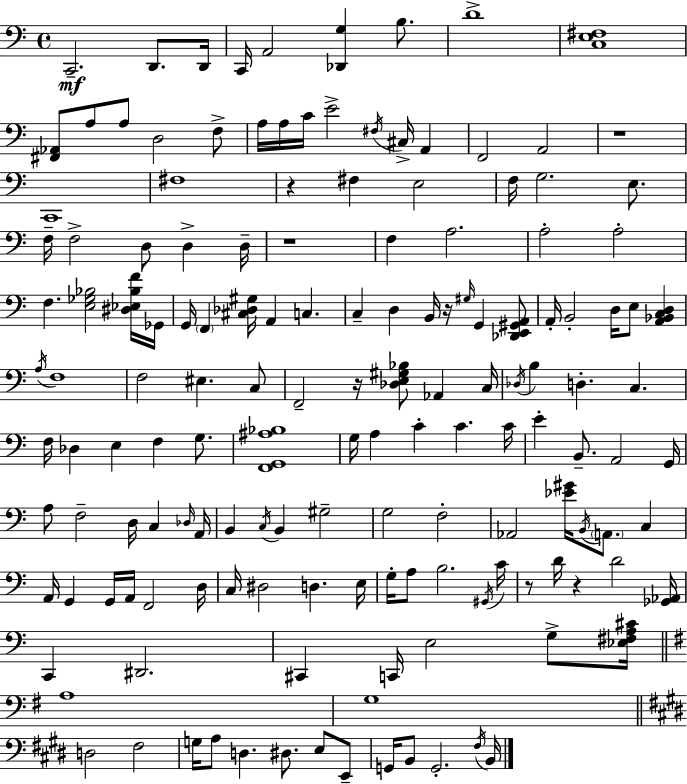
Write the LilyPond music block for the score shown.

{
  \clef bass
  \time 4/4
  \defaultTimeSignature
  \key c \major
  c,2.--\mf d,8. d,16 | c,16 a,2 <des, g>4 b8. | d'1-> | <c e fis>1 | \break <fis, aes,>8 a8 a8 d2 f8-> | a16 a16 c'16 e'2-> \acciaccatura { fis16 } cis16-> a,4 | f,2 a,2 | r1 | \break c,1 | fis1 | r4 fis4 e2 | f16 g2. e8. | \break f16-- f2-> d8 d4-> d16-- | r1 | f4 a2. | a2-. a2-. | \break f4. <e ges bes>2 <dis ees bes f'>16 ges,16 | g,16 \parenthesize f,4 <cis des gis>16 a,4 c4. | c4-- d4 b,16 r16 \grace { gis16 } g,4 <des, e, gis, a,>8 | a,16-. b,2-. d16 e8 <a, bes, c d>4 | \break \acciaccatura { a16 } f1 | f2 eis4. c8 | f,2-- r16 <des e gis bes>8 aes,4 c16 | \acciaccatura { des16 } b4 d4.-. c4. | \break f16 des4 e4 f4 g8. | <f, g, ais bes>1 | g16 a4 c'4-. c'4. c'16 | e'4-. b,8.-- a,2 g,16 | \break a8 f2-- d16 c4 \grace { des16 } a,16 | b,4 \acciaccatura { c16 } b,4 gis2-- | g2 f2-. | aes,2 <ees' gis'>16 \acciaccatura { b,16 } \parenthesize a,8. c4 | \break a,16 g,4 g,16 a,16 f,2 d16 | c16 dis2 d4. e16 | g16-. a8 b2. \acciaccatura { gis,16 } c'16 | r8 d'16 r4 d'2 <ges, aes,>16 | \break c,4 dis,2. | cis,4 c,16 e2 g8-> <ees fis a cis'>16 | \bar "||" \break \key e \minor a1 | g1 | \bar "||" \break \key e \major d2 fis2 | g16 a8 d4. dis8. e8 e,8-- | g,16 b,8 g,2.-. \acciaccatura { fis16 } b,16 | \bar "|."
}